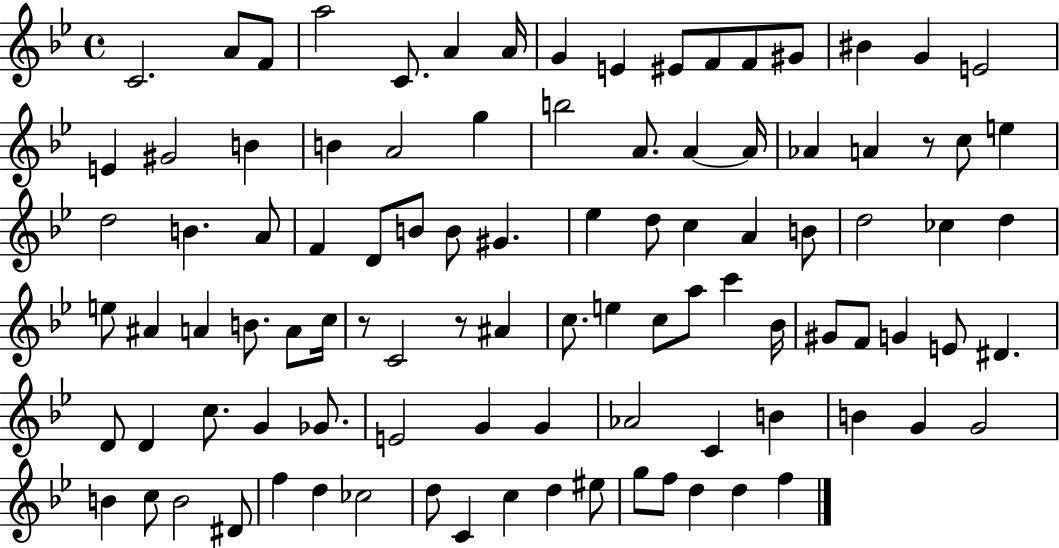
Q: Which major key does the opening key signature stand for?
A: Bb major